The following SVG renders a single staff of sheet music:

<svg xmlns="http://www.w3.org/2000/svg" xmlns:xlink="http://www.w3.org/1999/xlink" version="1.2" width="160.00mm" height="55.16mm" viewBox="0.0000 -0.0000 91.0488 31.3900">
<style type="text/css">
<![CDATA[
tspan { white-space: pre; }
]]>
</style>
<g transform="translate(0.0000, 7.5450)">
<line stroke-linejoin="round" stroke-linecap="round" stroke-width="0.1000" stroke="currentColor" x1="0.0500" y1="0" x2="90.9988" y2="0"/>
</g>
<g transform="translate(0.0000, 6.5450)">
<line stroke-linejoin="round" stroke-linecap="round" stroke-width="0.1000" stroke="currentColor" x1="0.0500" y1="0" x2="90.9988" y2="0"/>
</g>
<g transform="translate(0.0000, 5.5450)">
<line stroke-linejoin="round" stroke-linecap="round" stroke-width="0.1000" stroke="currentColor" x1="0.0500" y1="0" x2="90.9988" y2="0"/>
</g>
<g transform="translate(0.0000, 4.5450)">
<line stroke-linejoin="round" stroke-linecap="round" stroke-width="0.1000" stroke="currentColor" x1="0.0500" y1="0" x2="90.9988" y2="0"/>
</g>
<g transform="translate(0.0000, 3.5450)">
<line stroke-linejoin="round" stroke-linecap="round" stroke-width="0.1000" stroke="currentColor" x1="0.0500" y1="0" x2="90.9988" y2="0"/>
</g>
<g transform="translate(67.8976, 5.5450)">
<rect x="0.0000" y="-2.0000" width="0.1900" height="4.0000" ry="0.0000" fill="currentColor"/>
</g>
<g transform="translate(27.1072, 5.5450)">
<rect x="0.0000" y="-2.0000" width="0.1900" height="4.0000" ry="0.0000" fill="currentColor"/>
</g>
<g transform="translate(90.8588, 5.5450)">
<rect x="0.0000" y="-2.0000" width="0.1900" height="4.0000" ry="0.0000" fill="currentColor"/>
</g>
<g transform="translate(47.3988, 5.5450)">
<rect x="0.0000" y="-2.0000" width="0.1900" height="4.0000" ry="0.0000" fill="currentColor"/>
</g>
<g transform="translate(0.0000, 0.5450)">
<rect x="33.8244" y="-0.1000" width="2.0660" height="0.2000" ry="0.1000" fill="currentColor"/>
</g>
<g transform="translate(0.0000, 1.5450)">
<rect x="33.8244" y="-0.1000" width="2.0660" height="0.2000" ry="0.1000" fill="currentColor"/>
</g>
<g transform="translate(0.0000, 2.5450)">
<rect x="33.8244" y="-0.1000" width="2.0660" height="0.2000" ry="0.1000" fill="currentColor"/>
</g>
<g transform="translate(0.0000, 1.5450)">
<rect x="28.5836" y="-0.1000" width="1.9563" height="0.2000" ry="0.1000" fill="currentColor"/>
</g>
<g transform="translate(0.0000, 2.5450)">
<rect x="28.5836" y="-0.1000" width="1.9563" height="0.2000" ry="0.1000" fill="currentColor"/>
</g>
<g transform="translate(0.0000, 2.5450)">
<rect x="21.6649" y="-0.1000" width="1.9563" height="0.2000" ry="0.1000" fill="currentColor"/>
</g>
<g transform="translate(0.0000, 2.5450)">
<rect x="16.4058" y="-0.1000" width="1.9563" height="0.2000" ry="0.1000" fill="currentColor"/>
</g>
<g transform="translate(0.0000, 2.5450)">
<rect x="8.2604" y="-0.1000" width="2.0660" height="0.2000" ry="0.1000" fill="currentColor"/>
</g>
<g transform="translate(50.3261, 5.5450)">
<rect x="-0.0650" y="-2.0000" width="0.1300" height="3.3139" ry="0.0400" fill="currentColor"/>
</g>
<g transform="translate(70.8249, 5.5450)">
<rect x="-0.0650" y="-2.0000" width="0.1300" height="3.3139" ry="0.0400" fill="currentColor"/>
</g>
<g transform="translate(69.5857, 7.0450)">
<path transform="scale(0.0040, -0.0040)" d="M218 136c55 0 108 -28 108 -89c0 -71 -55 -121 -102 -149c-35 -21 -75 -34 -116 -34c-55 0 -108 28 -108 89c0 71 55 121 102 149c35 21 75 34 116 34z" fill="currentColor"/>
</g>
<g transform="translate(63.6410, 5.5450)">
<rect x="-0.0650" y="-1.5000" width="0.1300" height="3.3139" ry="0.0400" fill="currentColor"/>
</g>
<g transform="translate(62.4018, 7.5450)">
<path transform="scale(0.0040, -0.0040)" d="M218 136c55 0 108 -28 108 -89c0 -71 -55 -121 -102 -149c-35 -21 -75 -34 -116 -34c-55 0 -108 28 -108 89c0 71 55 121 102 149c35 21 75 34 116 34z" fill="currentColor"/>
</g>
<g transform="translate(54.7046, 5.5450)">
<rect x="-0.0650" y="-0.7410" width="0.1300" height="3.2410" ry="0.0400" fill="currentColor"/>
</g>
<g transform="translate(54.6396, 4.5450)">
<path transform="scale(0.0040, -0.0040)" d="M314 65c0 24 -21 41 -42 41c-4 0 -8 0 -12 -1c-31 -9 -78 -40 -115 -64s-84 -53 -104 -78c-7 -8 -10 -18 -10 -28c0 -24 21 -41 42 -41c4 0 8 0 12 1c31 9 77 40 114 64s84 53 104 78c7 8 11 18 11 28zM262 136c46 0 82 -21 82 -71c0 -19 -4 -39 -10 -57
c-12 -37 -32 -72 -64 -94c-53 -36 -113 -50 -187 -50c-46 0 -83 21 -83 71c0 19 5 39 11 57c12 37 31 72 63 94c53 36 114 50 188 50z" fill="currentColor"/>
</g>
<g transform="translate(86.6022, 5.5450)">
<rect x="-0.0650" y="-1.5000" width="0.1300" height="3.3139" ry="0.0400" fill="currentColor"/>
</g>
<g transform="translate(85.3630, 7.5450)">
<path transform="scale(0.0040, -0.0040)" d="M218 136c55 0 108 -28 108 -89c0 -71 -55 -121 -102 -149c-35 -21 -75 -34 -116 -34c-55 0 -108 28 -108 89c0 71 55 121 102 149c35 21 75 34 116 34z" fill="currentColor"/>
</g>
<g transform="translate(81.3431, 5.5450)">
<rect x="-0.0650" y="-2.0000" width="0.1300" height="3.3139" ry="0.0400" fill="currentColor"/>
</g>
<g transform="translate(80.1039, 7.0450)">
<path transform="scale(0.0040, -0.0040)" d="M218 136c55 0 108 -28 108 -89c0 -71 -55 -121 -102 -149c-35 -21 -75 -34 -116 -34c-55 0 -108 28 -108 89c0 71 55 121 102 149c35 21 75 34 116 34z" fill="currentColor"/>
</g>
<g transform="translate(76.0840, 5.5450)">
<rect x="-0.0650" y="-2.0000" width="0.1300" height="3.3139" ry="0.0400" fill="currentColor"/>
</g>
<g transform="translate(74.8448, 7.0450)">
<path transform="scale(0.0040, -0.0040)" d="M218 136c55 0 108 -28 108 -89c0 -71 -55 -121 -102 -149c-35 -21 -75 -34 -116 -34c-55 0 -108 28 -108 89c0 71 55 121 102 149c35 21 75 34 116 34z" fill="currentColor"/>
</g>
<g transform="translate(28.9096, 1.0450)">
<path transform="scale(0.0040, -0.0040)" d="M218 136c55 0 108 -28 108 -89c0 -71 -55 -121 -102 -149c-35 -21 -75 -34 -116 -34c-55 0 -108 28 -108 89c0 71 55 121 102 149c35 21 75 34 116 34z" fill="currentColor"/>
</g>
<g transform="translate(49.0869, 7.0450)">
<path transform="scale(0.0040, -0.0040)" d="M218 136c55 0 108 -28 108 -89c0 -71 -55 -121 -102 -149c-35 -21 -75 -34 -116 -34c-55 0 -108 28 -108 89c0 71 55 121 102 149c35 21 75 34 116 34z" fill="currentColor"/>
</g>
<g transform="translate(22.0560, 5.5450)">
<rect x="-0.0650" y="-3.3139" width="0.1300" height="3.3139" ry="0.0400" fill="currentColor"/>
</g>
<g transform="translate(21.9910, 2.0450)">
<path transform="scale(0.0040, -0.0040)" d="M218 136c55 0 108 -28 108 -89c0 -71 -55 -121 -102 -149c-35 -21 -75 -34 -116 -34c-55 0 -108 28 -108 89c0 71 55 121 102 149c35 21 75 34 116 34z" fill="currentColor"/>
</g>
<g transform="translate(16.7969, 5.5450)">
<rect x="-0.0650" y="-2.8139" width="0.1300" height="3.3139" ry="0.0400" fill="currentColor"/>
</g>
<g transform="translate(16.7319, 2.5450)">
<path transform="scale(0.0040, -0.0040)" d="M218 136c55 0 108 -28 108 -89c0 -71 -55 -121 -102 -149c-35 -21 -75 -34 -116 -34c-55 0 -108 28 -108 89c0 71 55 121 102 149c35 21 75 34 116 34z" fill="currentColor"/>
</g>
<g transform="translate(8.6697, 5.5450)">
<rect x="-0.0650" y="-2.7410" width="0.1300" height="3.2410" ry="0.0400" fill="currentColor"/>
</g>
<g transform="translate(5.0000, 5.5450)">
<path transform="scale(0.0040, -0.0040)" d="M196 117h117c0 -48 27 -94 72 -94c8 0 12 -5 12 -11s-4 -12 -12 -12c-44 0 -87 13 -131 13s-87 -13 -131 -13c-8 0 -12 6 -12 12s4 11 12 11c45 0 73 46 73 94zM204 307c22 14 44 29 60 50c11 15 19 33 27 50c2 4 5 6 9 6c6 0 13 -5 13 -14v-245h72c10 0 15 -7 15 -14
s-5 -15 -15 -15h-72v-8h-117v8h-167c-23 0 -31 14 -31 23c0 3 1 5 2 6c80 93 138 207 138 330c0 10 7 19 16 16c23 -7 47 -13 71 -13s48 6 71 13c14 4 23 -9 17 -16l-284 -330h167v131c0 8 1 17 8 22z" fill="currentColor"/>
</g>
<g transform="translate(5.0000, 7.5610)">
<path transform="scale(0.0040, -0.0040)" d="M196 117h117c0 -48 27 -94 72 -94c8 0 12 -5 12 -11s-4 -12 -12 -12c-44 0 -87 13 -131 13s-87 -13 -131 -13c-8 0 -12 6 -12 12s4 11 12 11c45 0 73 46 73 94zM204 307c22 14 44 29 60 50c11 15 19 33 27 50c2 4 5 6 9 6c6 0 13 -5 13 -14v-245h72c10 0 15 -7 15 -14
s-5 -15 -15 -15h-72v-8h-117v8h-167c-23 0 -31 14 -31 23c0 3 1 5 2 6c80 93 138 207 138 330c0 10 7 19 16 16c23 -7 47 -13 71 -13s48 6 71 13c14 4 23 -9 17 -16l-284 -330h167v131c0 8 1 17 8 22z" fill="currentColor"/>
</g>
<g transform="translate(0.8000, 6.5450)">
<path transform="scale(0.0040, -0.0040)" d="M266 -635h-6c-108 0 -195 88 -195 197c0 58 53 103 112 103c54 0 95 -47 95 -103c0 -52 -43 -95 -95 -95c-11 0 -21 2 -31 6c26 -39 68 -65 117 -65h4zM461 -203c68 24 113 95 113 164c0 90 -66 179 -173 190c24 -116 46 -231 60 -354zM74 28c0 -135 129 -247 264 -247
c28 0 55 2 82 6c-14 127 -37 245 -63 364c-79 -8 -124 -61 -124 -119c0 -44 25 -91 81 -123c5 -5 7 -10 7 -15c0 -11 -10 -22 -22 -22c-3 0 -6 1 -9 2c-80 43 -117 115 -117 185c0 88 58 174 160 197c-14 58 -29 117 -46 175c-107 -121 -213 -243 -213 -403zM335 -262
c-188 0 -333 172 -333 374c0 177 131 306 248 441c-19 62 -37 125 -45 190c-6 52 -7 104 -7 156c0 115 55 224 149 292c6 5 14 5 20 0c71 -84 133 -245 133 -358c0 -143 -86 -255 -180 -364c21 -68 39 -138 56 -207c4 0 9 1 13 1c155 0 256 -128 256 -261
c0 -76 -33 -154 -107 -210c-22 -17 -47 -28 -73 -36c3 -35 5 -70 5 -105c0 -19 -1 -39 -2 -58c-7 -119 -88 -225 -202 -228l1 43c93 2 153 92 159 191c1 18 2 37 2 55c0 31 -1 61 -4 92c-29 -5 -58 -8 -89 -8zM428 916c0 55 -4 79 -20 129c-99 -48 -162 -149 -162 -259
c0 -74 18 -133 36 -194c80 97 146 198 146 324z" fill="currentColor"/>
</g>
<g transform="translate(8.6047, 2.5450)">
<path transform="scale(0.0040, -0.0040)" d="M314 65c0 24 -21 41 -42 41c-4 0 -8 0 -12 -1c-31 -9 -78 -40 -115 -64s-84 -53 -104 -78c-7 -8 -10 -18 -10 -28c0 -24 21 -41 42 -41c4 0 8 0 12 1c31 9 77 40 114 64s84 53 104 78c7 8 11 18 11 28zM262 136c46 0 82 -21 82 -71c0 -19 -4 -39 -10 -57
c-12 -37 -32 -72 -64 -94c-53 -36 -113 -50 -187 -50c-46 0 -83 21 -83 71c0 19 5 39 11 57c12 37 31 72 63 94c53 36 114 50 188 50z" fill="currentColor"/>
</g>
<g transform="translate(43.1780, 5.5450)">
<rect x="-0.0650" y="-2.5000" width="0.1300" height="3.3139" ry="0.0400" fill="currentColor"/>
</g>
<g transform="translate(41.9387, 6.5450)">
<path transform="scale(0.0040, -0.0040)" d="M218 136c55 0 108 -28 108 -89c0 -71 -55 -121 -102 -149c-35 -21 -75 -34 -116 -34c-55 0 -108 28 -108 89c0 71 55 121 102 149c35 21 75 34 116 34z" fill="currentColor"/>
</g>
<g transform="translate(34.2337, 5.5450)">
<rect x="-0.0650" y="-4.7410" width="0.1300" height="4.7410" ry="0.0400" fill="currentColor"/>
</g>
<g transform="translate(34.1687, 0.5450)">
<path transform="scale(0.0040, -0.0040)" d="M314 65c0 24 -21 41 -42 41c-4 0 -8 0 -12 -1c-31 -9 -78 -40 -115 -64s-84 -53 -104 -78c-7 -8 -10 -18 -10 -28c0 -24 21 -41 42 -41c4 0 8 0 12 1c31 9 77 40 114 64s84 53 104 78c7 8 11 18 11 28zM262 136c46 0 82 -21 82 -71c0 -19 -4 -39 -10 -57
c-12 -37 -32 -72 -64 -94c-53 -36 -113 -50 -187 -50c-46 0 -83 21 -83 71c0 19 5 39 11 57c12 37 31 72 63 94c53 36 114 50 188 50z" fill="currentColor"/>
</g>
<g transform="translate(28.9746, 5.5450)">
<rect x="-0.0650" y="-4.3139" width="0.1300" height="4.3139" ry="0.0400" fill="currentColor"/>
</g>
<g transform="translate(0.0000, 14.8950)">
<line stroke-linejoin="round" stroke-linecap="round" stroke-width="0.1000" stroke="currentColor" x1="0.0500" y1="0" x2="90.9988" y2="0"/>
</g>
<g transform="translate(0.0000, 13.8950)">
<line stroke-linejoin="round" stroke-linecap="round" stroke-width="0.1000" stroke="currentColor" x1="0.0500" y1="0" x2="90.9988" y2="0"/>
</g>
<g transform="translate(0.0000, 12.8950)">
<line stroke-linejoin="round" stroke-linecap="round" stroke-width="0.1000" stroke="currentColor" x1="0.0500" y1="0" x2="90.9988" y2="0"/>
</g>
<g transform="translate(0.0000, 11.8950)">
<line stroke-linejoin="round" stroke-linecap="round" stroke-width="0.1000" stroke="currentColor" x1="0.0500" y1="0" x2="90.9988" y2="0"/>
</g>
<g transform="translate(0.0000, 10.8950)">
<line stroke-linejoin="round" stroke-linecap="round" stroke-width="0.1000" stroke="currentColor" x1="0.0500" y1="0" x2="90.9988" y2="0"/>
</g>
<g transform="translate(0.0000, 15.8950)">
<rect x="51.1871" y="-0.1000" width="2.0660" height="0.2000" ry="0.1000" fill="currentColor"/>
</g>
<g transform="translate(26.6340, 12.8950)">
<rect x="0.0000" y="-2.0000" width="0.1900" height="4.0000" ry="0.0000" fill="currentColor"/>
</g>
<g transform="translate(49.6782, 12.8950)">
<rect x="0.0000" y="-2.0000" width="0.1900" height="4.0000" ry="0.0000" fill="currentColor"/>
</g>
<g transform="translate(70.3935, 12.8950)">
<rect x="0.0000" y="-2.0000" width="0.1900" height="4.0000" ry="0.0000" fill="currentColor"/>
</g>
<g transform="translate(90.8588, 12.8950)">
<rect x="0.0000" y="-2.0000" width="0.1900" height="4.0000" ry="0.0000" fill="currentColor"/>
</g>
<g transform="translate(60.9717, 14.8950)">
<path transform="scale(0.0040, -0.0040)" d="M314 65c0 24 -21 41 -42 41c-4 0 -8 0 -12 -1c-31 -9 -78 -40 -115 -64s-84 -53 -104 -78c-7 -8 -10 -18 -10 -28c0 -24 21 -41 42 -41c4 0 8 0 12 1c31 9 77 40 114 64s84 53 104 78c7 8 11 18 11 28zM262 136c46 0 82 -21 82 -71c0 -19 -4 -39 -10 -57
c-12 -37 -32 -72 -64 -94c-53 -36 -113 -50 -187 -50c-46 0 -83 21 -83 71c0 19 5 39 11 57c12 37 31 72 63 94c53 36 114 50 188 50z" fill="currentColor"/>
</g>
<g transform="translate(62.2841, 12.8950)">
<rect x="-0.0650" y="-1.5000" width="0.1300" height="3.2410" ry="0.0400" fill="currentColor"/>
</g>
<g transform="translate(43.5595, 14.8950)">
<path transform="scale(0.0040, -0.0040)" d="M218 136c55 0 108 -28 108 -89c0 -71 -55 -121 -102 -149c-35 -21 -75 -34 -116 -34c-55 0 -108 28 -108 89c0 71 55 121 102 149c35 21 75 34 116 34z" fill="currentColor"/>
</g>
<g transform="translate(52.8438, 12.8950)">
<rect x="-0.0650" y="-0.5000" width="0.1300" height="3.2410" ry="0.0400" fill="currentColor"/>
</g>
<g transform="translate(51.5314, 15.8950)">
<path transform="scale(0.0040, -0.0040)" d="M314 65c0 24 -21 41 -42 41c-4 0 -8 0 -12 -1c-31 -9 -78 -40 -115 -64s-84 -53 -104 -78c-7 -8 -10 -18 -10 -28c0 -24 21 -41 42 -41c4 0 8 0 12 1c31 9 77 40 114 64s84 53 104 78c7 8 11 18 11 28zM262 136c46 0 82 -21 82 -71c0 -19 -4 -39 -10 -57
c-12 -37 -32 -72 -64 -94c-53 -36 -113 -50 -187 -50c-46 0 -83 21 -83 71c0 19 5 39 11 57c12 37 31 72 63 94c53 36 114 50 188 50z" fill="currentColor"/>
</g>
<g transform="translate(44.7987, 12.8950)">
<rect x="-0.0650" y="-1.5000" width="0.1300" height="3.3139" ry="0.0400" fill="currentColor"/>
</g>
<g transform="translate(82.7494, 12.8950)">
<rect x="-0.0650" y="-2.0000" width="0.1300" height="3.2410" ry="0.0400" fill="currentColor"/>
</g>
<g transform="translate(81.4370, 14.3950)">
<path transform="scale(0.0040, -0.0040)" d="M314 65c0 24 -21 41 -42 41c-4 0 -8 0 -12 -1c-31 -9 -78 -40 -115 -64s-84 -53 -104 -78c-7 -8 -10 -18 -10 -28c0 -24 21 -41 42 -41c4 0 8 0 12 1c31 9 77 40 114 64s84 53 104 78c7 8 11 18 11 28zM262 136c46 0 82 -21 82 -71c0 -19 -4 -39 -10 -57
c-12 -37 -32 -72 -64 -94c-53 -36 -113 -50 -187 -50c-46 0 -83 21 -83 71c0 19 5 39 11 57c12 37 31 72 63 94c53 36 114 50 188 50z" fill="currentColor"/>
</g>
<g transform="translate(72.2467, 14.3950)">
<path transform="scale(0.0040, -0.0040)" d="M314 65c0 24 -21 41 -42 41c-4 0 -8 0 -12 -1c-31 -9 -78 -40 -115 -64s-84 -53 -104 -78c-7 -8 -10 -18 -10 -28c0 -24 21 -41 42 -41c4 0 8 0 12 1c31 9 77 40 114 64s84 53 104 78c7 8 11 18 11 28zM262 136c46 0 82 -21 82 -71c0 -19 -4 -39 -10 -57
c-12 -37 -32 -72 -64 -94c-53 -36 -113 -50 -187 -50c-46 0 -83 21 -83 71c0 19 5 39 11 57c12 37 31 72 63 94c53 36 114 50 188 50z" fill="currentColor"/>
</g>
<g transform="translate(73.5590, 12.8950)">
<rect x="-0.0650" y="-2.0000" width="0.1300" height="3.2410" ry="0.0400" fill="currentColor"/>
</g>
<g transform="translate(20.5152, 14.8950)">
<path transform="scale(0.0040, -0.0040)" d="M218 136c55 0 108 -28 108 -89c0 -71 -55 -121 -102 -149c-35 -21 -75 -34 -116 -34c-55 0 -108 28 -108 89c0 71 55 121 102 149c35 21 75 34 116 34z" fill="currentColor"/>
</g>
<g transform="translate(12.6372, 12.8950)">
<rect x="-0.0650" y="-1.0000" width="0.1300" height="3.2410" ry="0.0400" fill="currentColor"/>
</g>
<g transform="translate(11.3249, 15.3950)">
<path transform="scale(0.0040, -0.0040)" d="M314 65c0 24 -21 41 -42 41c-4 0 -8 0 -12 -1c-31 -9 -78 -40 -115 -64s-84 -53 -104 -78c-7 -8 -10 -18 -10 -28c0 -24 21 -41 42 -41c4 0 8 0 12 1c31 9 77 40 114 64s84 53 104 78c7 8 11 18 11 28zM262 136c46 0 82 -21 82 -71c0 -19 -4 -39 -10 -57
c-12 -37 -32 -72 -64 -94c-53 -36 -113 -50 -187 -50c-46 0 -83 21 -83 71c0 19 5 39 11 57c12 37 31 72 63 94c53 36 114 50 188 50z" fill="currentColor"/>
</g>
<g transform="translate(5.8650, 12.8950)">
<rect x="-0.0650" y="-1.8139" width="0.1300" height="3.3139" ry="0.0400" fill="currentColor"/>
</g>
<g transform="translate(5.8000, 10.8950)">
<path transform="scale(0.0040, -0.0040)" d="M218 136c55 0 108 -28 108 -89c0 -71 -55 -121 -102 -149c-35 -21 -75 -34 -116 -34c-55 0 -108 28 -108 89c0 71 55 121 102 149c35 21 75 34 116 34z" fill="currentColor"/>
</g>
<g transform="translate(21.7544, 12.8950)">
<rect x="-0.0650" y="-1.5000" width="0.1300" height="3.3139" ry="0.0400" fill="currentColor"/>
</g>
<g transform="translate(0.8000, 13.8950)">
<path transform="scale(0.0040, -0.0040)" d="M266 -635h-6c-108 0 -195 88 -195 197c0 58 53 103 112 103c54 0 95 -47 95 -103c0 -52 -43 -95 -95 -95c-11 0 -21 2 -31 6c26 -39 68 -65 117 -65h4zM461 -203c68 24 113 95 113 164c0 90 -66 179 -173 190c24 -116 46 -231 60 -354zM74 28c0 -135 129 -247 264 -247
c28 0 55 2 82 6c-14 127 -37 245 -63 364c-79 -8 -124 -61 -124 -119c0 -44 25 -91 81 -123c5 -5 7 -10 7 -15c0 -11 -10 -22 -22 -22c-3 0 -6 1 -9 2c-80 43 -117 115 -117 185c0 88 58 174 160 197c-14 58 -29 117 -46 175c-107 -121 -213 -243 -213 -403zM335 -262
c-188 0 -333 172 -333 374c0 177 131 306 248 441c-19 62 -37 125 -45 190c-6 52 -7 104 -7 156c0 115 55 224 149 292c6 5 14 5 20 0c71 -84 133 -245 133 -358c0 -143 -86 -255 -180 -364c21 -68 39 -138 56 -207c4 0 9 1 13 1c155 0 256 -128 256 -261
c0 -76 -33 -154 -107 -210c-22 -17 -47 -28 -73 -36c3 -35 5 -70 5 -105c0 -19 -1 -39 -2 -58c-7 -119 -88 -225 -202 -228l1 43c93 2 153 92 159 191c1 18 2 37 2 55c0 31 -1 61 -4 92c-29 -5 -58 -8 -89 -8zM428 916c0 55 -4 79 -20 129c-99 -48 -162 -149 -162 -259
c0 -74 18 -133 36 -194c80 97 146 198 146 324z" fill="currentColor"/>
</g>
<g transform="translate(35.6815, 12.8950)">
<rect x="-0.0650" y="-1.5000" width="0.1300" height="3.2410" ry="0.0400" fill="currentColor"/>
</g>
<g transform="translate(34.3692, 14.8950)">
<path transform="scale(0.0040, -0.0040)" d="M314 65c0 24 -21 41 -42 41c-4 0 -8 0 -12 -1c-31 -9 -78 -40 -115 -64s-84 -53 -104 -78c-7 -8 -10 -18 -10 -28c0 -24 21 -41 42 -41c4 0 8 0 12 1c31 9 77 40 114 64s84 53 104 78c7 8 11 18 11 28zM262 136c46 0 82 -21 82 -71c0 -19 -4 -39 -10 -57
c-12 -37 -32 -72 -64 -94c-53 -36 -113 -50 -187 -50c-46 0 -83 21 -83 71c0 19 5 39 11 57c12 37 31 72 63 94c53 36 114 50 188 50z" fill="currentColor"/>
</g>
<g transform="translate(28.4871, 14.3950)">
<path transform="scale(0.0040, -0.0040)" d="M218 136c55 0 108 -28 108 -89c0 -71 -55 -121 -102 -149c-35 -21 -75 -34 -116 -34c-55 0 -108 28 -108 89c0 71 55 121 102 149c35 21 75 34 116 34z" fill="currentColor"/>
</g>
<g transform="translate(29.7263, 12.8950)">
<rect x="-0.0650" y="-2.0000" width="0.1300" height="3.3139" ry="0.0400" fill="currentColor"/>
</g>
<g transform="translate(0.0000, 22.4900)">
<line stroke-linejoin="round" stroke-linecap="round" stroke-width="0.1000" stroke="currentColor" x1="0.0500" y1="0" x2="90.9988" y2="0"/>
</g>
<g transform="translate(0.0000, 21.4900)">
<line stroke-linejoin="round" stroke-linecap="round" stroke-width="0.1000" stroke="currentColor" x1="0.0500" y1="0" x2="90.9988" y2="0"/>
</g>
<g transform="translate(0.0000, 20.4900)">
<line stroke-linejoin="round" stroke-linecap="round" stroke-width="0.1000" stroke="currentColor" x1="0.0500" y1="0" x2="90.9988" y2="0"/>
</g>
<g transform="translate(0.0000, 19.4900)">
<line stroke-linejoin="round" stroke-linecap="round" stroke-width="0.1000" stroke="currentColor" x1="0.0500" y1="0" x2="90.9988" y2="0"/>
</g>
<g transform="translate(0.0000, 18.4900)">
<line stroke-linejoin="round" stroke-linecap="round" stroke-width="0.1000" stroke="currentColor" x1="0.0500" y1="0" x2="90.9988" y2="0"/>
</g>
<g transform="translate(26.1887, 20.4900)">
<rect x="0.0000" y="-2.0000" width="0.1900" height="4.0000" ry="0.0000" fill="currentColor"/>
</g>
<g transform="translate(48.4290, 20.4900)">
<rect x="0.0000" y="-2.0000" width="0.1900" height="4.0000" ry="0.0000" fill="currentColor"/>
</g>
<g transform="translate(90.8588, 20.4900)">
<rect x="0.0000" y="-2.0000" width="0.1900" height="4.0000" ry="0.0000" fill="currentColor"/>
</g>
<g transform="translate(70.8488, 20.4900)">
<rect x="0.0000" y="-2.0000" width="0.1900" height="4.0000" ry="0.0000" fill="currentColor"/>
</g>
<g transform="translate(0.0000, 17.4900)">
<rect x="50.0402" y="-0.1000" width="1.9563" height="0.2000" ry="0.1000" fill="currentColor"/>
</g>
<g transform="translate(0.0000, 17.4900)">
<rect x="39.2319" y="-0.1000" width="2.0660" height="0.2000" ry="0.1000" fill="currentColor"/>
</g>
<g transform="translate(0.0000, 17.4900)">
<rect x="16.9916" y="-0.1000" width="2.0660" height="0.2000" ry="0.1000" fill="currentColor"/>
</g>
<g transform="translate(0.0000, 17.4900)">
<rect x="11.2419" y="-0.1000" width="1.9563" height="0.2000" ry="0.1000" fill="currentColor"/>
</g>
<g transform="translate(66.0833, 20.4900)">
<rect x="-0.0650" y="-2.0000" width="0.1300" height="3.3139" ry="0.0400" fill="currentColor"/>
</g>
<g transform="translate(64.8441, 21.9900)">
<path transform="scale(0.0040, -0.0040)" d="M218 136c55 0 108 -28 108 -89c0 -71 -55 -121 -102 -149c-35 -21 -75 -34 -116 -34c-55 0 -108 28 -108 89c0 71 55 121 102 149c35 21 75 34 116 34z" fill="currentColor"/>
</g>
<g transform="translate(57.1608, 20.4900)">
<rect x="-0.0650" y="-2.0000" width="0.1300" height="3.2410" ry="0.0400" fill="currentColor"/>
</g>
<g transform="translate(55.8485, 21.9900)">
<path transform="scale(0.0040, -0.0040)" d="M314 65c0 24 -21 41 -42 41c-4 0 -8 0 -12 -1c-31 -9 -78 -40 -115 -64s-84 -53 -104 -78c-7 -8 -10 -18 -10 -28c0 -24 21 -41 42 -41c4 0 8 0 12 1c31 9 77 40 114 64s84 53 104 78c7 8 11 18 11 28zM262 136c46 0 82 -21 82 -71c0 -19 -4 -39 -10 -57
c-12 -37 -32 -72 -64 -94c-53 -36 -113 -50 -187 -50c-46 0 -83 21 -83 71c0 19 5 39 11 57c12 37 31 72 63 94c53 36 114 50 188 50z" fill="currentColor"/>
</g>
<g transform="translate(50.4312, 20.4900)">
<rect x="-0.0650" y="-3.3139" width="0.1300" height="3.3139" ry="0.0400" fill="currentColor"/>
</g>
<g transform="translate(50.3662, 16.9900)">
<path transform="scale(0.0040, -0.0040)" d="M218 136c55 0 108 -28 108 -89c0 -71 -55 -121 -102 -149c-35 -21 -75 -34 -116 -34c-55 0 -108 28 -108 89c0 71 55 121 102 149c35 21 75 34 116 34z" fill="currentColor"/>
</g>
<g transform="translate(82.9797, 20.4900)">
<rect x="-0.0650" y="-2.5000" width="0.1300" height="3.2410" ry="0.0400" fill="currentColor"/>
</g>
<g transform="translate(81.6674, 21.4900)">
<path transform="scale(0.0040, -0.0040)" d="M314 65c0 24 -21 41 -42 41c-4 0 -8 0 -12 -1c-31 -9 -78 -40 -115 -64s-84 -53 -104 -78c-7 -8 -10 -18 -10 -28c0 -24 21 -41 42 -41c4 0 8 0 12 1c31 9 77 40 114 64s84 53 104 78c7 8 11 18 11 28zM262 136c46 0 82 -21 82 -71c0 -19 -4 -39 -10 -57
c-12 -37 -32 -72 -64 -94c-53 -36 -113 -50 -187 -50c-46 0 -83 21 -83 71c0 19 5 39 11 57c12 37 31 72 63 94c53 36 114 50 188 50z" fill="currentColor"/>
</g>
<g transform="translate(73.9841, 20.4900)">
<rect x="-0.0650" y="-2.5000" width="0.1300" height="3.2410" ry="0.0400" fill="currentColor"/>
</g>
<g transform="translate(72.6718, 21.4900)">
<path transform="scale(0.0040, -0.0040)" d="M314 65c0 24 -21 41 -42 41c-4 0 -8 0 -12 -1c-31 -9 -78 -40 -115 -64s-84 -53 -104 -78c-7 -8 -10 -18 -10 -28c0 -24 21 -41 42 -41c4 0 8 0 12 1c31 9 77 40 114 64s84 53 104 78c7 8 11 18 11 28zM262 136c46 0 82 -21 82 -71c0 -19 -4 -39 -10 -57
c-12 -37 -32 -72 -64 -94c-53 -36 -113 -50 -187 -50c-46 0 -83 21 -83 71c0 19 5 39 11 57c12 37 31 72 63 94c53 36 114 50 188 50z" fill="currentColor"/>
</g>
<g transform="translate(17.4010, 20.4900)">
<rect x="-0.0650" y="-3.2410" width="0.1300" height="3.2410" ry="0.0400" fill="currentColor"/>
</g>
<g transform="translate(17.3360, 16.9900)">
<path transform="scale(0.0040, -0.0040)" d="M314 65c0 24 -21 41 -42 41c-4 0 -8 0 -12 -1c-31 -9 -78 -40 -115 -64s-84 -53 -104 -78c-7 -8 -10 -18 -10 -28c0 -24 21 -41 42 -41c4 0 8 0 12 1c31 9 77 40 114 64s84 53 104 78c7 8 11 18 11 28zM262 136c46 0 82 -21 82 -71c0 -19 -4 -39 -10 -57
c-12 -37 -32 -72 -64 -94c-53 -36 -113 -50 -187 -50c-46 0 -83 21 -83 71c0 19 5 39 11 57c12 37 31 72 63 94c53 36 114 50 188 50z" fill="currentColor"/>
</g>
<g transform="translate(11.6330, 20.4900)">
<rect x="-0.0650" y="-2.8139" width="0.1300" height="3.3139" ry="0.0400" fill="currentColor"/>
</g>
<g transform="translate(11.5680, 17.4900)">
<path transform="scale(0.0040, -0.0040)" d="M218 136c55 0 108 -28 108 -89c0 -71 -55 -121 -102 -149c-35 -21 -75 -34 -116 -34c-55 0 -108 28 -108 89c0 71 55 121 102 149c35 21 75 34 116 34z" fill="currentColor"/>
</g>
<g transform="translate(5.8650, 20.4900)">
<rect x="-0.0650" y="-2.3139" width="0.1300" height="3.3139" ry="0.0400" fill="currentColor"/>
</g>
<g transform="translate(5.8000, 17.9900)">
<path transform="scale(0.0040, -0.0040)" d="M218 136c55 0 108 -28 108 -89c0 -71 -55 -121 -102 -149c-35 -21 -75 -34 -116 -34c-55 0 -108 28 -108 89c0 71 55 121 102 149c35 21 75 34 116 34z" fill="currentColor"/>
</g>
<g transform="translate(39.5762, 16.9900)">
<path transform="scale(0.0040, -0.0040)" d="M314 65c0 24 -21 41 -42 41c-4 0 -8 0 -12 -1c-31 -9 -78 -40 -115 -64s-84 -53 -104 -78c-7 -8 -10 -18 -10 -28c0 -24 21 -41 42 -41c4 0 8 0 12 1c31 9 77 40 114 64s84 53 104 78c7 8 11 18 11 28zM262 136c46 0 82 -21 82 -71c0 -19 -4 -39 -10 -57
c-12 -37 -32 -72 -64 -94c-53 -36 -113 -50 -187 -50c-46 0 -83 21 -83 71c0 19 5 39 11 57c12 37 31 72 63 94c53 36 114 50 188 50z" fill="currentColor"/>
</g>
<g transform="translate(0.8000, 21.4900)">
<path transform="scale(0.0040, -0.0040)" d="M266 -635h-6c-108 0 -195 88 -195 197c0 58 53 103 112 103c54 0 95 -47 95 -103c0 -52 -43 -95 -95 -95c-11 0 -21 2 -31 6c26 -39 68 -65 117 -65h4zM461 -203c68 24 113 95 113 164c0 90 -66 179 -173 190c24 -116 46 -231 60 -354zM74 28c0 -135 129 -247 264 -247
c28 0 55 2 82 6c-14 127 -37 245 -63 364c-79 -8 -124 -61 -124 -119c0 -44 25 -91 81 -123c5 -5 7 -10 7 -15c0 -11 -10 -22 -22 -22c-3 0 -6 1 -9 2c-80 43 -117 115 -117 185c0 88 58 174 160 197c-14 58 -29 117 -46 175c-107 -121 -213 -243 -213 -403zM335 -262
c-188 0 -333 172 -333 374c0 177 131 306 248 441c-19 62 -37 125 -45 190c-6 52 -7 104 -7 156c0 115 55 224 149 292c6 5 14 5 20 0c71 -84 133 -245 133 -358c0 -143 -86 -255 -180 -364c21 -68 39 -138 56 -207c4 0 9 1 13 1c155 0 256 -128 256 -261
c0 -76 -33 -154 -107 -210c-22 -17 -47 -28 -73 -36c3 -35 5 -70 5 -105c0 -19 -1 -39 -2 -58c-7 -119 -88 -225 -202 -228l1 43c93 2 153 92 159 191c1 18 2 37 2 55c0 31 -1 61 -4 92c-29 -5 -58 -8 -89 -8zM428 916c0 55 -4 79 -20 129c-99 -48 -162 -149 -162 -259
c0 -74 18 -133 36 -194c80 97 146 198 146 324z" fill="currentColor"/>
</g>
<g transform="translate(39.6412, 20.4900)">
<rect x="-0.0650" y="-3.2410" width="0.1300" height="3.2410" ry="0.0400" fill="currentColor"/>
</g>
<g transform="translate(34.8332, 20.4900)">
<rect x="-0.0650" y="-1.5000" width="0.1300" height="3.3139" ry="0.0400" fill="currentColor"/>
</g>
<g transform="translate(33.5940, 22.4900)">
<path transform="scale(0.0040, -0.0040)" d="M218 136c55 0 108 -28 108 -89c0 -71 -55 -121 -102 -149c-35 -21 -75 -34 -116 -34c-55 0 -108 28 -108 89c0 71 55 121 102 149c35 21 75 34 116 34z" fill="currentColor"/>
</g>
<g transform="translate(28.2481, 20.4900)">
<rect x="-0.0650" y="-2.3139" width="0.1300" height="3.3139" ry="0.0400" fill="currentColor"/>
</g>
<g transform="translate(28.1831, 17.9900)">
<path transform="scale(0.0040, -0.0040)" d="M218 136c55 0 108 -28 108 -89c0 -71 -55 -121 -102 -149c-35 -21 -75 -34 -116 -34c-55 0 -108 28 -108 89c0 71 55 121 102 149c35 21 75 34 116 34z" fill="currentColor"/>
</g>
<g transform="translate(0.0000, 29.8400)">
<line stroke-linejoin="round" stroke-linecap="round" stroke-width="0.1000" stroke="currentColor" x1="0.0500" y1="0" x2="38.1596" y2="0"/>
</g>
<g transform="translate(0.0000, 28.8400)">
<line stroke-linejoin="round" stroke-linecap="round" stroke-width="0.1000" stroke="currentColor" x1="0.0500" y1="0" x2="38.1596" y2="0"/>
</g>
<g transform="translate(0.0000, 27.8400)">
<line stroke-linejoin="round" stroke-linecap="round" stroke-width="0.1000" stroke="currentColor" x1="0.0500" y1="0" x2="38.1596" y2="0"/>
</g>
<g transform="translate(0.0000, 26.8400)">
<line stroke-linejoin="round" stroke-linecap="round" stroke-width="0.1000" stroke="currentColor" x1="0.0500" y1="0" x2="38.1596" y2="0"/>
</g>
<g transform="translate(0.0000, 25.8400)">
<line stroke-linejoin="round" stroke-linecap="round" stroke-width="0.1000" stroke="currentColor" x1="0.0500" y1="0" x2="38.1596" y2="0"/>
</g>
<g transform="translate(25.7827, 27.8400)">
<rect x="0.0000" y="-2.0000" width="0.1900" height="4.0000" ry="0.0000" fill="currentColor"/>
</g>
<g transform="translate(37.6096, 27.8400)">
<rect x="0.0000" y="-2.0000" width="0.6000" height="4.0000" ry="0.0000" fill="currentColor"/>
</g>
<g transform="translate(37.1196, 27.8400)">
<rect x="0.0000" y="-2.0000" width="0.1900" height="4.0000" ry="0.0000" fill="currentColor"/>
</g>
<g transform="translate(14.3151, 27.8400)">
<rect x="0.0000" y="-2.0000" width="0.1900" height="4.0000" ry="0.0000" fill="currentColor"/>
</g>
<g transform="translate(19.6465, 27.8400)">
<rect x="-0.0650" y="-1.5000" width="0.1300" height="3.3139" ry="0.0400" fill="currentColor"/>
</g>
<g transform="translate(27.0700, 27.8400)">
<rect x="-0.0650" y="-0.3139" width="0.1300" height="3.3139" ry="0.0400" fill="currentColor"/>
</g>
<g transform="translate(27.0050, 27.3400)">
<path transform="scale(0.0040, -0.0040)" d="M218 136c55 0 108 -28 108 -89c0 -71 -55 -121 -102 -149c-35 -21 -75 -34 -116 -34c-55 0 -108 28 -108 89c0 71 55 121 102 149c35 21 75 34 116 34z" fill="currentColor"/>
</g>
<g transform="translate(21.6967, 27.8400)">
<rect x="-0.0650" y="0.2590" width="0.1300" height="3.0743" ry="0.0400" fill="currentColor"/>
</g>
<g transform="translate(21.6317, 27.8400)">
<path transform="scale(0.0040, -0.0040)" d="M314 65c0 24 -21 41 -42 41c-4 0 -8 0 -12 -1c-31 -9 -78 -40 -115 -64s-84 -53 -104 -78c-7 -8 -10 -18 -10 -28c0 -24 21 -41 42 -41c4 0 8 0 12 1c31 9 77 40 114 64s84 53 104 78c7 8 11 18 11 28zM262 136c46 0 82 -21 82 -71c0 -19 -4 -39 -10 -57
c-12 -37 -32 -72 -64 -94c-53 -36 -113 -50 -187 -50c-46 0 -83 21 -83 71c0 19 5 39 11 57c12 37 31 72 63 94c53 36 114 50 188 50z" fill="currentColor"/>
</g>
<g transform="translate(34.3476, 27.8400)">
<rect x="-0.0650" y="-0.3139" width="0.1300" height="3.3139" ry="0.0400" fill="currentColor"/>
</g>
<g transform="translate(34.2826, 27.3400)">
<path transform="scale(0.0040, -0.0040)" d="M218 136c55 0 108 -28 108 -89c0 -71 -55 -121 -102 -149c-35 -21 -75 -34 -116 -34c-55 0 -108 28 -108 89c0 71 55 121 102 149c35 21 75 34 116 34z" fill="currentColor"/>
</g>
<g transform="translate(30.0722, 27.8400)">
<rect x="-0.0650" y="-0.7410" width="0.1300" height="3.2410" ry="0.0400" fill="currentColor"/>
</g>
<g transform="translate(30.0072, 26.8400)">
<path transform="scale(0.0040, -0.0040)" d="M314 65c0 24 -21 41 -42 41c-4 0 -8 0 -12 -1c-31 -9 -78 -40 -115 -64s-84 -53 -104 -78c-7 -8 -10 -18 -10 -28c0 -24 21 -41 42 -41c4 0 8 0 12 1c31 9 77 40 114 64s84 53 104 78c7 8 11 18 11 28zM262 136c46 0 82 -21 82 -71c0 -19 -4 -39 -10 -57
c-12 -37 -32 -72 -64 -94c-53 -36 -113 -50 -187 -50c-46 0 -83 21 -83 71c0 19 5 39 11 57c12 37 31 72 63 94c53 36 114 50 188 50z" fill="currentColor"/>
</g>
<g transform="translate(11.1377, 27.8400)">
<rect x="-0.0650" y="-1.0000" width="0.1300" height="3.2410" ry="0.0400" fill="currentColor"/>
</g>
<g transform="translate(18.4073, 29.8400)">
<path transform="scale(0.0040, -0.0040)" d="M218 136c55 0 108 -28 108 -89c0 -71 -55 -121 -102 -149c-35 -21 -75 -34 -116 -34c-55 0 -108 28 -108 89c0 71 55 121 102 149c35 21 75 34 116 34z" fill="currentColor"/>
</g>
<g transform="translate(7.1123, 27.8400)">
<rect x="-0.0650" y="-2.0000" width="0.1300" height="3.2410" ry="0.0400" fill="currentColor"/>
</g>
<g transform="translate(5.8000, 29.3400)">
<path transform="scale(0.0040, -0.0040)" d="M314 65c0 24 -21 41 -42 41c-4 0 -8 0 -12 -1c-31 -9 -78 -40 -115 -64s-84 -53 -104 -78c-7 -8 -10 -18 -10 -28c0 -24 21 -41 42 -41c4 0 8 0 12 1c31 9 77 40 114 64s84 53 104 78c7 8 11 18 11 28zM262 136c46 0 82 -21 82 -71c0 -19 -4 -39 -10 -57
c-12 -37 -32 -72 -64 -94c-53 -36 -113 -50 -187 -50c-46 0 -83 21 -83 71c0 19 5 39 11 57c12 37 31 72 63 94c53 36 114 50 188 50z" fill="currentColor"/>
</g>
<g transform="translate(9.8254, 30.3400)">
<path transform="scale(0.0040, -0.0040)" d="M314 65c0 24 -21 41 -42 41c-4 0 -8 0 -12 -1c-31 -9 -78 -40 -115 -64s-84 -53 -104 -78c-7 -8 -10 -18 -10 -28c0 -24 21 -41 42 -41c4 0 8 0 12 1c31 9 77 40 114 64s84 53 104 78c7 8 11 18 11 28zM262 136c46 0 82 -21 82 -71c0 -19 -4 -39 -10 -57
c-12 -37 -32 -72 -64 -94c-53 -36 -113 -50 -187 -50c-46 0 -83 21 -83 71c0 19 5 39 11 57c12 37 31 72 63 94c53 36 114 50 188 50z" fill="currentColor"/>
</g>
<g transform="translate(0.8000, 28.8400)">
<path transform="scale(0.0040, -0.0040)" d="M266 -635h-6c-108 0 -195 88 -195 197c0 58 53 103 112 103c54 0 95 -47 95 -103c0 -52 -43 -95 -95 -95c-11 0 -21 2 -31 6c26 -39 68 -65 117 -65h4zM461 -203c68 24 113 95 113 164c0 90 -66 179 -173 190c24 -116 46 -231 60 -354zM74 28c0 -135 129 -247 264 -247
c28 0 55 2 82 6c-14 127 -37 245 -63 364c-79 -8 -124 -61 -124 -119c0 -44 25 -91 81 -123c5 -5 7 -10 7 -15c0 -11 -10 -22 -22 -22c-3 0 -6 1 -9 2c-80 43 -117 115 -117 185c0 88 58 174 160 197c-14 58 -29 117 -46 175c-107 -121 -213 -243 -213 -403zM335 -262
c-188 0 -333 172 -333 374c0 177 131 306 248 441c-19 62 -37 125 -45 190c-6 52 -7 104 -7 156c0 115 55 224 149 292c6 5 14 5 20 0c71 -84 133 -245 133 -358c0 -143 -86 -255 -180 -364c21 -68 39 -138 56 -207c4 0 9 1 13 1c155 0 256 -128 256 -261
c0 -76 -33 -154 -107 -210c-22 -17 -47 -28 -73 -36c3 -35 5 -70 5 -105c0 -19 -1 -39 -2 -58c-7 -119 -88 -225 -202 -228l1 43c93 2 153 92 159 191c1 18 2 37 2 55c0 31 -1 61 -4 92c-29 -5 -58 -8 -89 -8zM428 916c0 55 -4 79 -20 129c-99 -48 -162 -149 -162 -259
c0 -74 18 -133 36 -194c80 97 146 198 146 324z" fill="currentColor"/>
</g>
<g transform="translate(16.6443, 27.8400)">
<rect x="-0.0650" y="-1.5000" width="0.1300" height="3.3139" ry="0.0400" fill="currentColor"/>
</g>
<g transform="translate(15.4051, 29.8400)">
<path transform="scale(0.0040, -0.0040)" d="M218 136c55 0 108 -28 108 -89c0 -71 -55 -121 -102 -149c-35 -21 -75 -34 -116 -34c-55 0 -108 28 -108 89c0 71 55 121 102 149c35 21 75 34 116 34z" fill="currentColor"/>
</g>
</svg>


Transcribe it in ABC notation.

X:1
T:
M:4/4
L:1/8
K:C
a4 a2 b2 | d'2 e'4 G2 | F2 d4 E2 | F2 F2 F2 E2 |
f2 D4 E2 | F2 E4 E2 | C4 E4 | F4 F4 |
g2 a2 b4 | g2 E2 b4 | b2 F4 F2 | G4 G4 |
F4 D4 | E2 E2 B4 | c2 d4 c2 |]